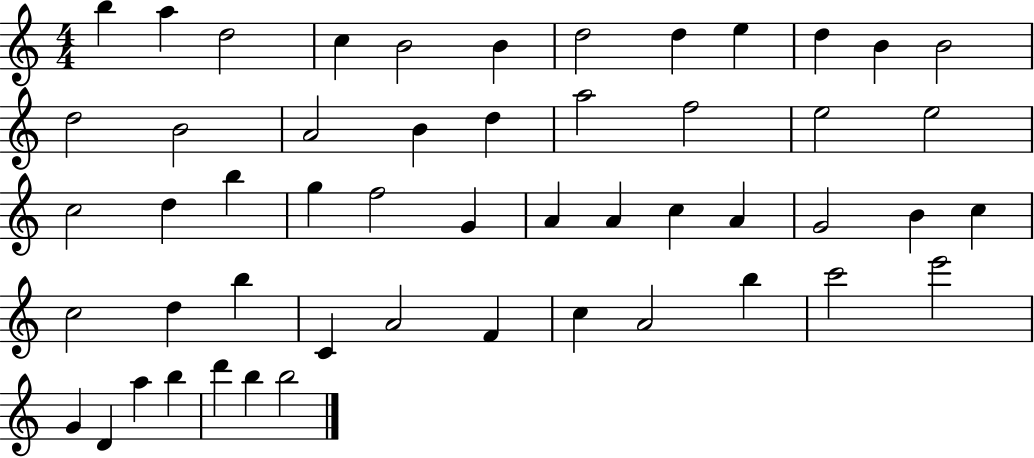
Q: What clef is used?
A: treble